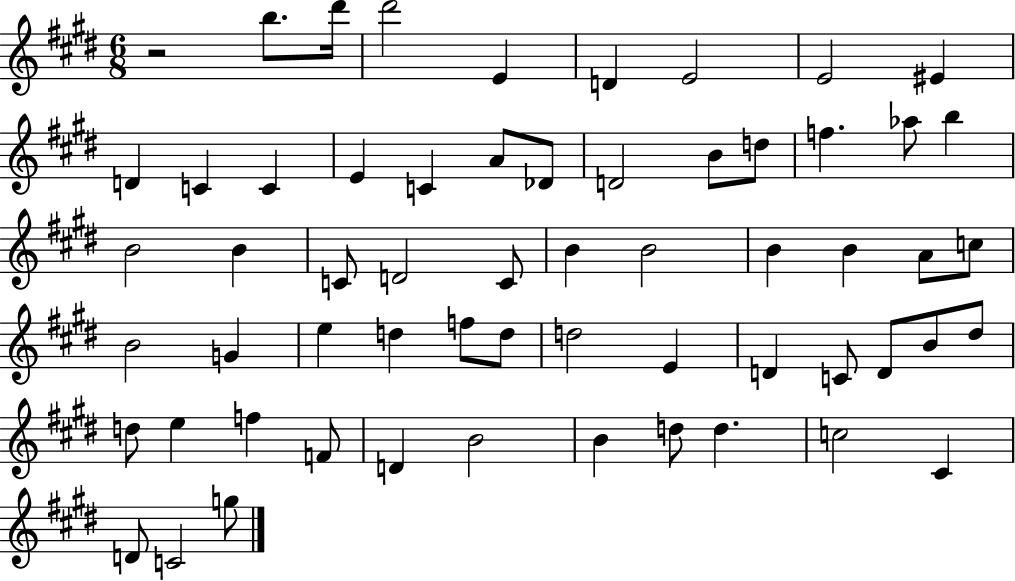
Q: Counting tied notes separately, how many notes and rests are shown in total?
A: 60